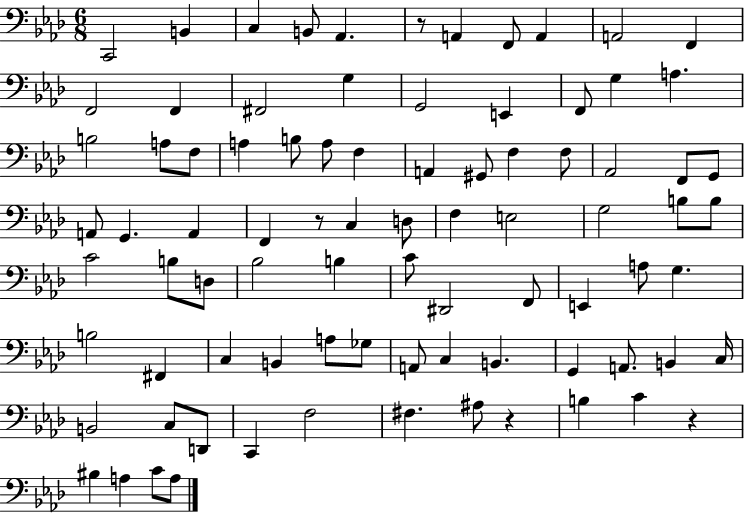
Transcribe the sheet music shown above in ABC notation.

X:1
T:
M:6/8
L:1/8
K:Ab clef=bass
C,,4 =B,,2 | C,2 =B,, A,,3 | z =A,,2 F,, =A,,2 | =A,,4 F,,2 |
F,,4 F,,2 | ^F,,4 G,2 | G,,4 =E,,2 | F,, G,2 =A,3 |
=B,4 =A, F, | =A,2 =B, =A, F,2 | =A,,2 ^G,, F,2 F, | A,,4 F,, G,, |
=A,, G,,3 =A,,2 | F,,2 z C,2 =D, | F,2 =E,4 | G,4 =B, =B, |
C4 =B, =D, | B,4 =B,2 | C ^D,,4 F,, | =E,,2 =A, G,3 |
=B,4 ^F,,2 | C,2 =B,,2 =A, _G, | =A,, C,2 =B,,3 | G,,2 =A,,3/2 =B,,2 C,/2 |
=B,,4 C, =D,, | C,,2 F,4 | ^F,3 ^A, z2 | =B,2 C2 z2 |
^B,2 =A,2 C =A, |]